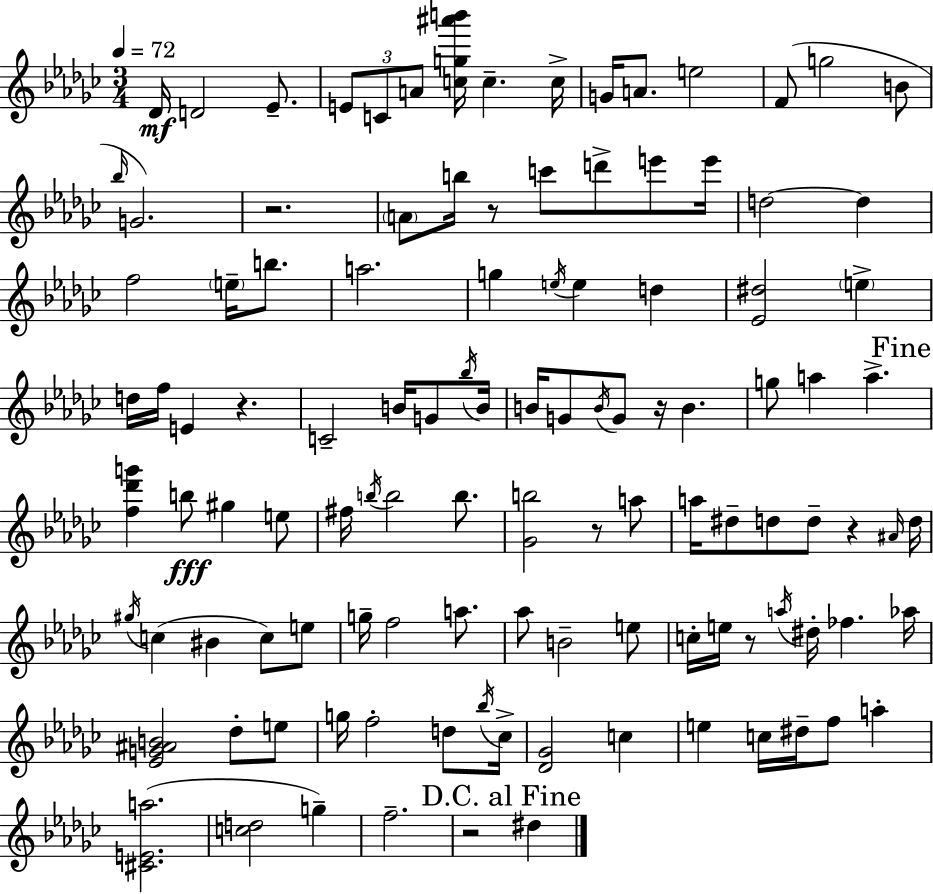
{
  \clef treble
  \numericTimeSignature
  \time 3/4
  \key ees \minor
  \tempo 4 = 72
  des'16\mf d'2 ees'8.-- | \tuplet 3/2 { e'8 c'8 a'8 } <c'' g'' ais''' b'''>16 c''4.-- c''16-> | g'16 a'8. e''2 | f'8( g''2 b'8 | \break \grace { bes''16 }) g'2. | r2. | \parenthesize a'8 b''16 r8 c'''8 d'''8-> e'''8 e'''16 | d''2~ d''4 | \break f''2 \parenthesize e''16-- b''8. | a''2. | g''4 \acciaccatura { e''16 } e''4 d''4 | <ees' dis''>2 \parenthesize e''4-> | \break d''16 f''16 e'4 r4. | c'2-- b'16 g'8 \acciaccatura { bes''16 } b'16 | b'16 g'8 \acciaccatura { b'16 } g'8 r16 b'4. | g''8 a''4 a''4.-> | \break \once \override Score.RehearsalMark.break-visibility = #begin-of-line-invisible \once \override Score.RehearsalMark.self-alignment-X = #RIGHT \mark "Fine" <f'' des''' g'''>4 b''8\fff gis''4 e''8 | fis''16 \acciaccatura { b''16 } b''2 b''8. | <ges' b''>2 r8 a''8 | a''16 dis''8-- d''8 d''8-- r4 \grace { ais'16 } d''16 | \break \acciaccatura { gis''16 } c''4( bis'4 c''8) e''8 | g''16-- f''2 a''8. | aes''8 b'2-- e''8 | c''16-. e''16 r8 \acciaccatura { a''16 } dis''16-. fes''4. aes''16 | \break <ees' g' ais' b'>2 des''8-. e''8 | g''16 f''2-. d''8 \acciaccatura { bes''16 } ces''16-> | <des' ges'>2 c''4 | e''4 c''16 dis''16-- f''8 a''4-. | \break <cis' e' a''>2.( | <c'' d''>2 g''4--) | f''2.-- | r2 dis''4 | \break \once \override Score.RehearsalMark.break-visibility = #begin-of-line-invisible \once \override Score.RehearsalMark.self-alignment-X = #RIGHT \mark "D.C. al Fine" \bar "|."
}